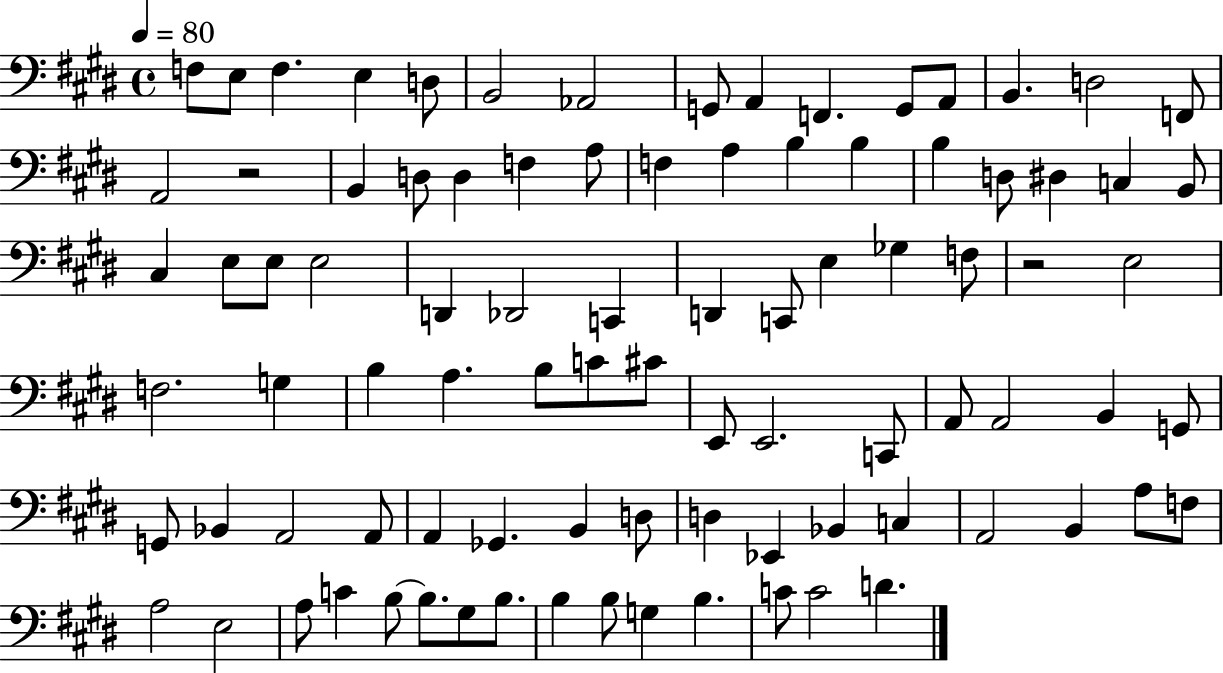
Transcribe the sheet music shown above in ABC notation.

X:1
T:
M:C
L:1/8
Q:1/4=80
K:E clef=bass
=F, E, =F,3 E,2 =D, | B,,4 _A,,4 | =G,, A,,2 =F,,3 =G,, A,, | B,,3 =D,4 =F,, |
A,,4 z4 | B,,2 =D, =D,2 =F,2 A, | =F,2 A,2 B,2 B,2 | B,2 =D, ^D,2 =C,2 B,, |
C,2 E, E, E,4 | =D,,2 _D,,4 =C,,2 | =D,,2 =C,, E,2 _G,2 =F, | z4 E,4 |
=F,6 =G,2 | B,2 A,3 B, =C ^C | E,, E,,6 =C,, | A,, A,,4 B,,2 =G,, |
=G,, _B,,2 A,,4 A,, | A,,2 _G,,3 B,,2 =D, | =D,2 _E,,2 _B,,2 =C,2 | A,,4 B,,2 A, =F, |
A,4 E,4 | A, =C2 B,- B,3/2 G, B,3/2 | B,2 B, =G,2 B,3 | =C =C4 =D3 |]